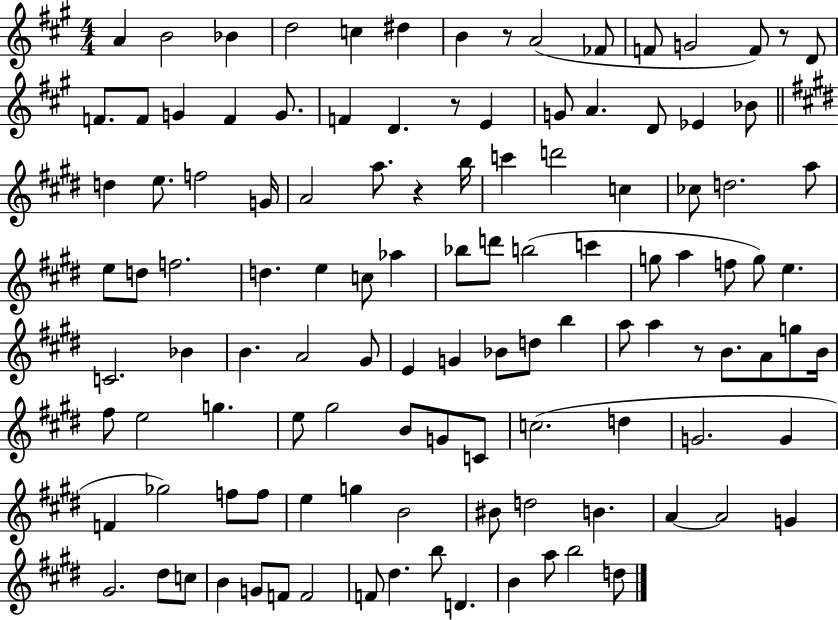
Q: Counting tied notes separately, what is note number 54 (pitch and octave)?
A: G5